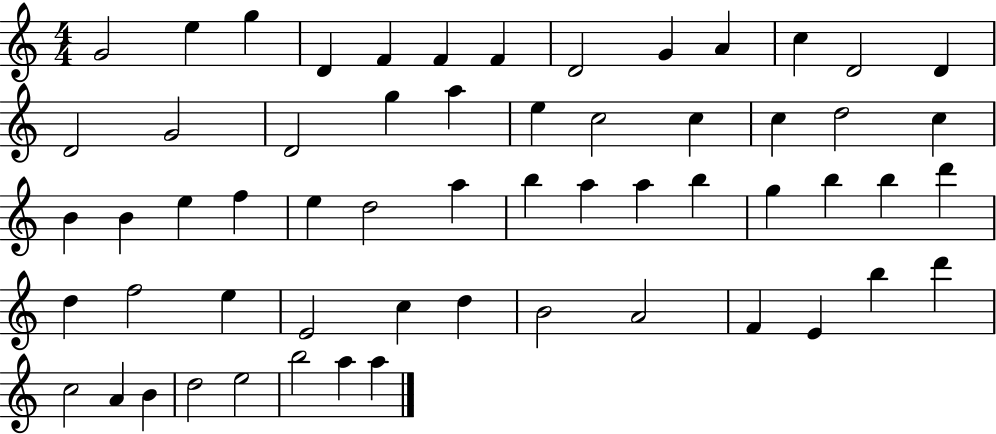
{
  \clef treble
  \numericTimeSignature
  \time 4/4
  \key c \major
  g'2 e''4 g''4 | d'4 f'4 f'4 f'4 | d'2 g'4 a'4 | c''4 d'2 d'4 | \break d'2 g'2 | d'2 g''4 a''4 | e''4 c''2 c''4 | c''4 d''2 c''4 | \break b'4 b'4 e''4 f''4 | e''4 d''2 a''4 | b''4 a''4 a''4 b''4 | g''4 b''4 b''4 d'''4 | \break d''4 f''2 e''4 | e'2 c''4 d''4 | b'2 a'2 | f'4 e'4 b''4 d'''4 | \break c''2 a'4 b'4 | d''2 e''2 | b''2 a''4 a''4 | \bar "|."
}